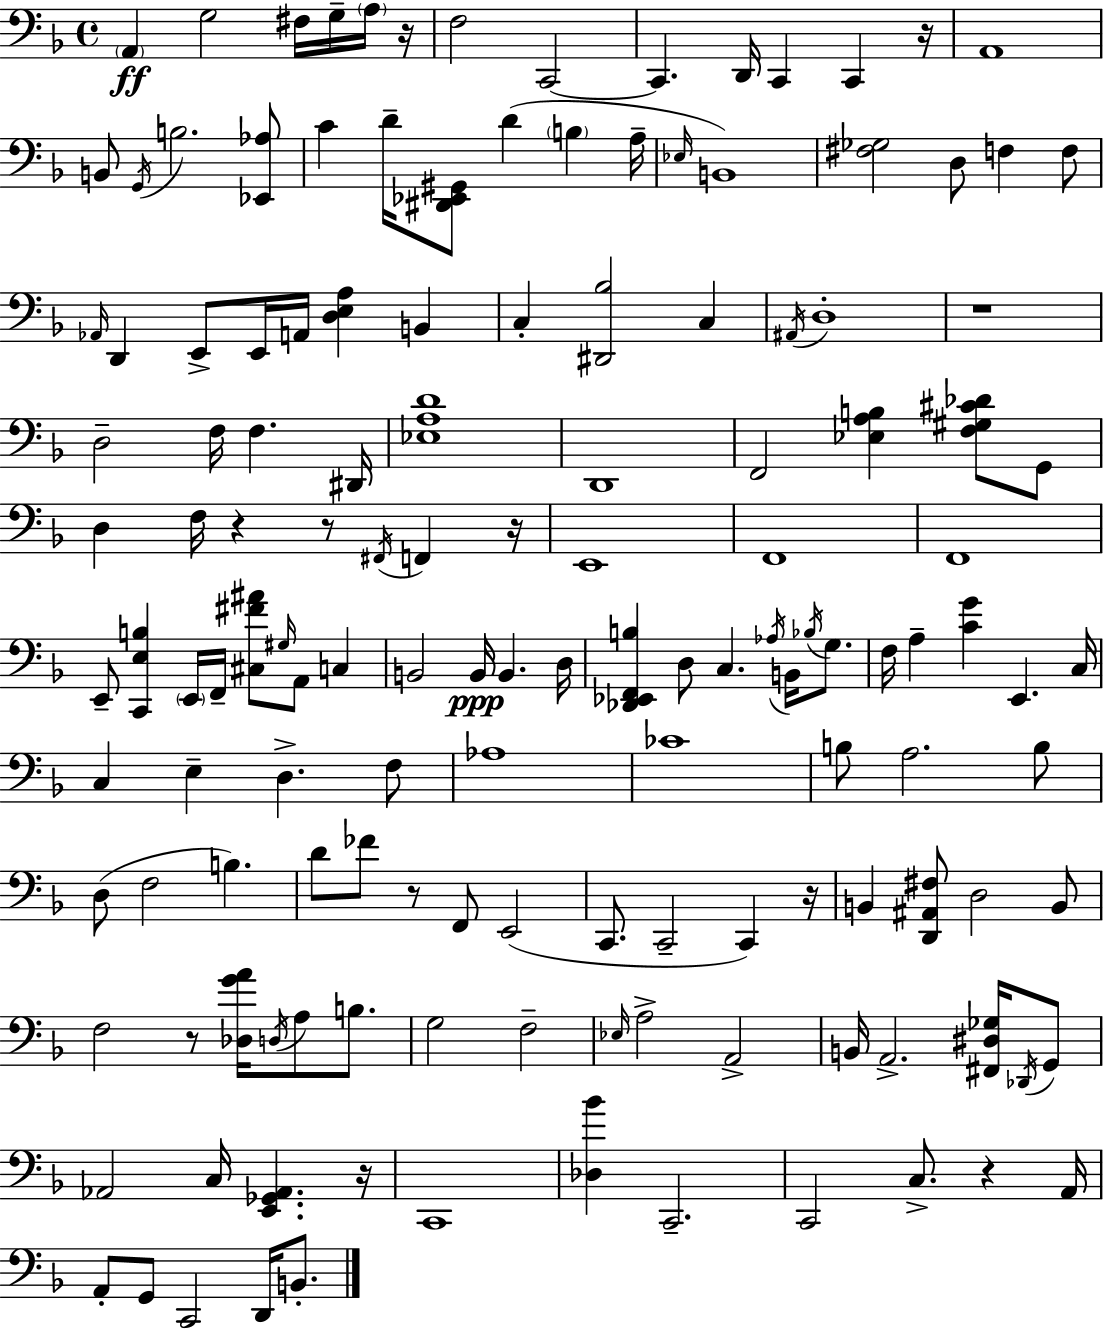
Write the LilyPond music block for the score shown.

{
  \clef bass
  \time 4/4
  \defaultTimeSignature
  \key d \minor
  \parenthesize a,4\ff g2 fis16 g16-- \parenthesize a16 r16 | f2 c,2~ | c,4. d,16 c,4 c,4 r16 | a,1 | \break b,8 \acciaccatura { g,16 } b2. <ees, aes>8 | c'4 d'16-- <dis, ees, gis,>8 d'4( \parenthesize b4 a16-- | \grace { ees16 }) b,1 | <fis ges>2 d8 f4 f8 | \break \grace { aes,16 } d,4 e,8-> e,16 a,16 <d e a>4 b,4 | c4-. <dis, bes>2 c4 | \acciaccatura { ais,16 } d1-. | r1 | \break d2-- f16 f4. dis,16 | <ees a d'>1 | d,1 | f,2 <ees a b>4 <f gis cis' des'>8 g,8 | \break d4 f16 r4 r8 \acciaccatura { fis,16 } f,4 r16 | e,1 | f,1 | f,1 | \break e,8-- <c, e b>4 \parenthesize e,16 f,16-- <cis fis' ais'>8 \grace { gis16 } a,8 c4 | b,2 b,16\ppp b,4. d16 | <des, ees, f, b>4 d8 c4. \acciaccatura { aes16 } b,16 \acciaccatura { bes16 } g8. | f16 a4-- <c' g'>4 e,4. c16 | \break c4 e4-- d4.-> f8 | aes1 | ces'1 | b8 a2. b8 | \break d8( f2 b4.) | d'8 fes'8 r8 f,8 e,2( | c,8. c,2-- c,4) r16 | b,4 <d, ais, fis>8 d2 b,8 | \break f2 r8 <des g' a'>16 \acciaccatura { d16 } a8 b8. | g2 f2-- | \grace { ees16 } a2-> a,2-> | b,16 a,2.-> <fis, dis ges>16 \acciaccatura { des,16 } g,8 | \break aes,2 c16 <e, ges, aes,>4. r16 | c,1 | <des bes'>4 c,2.-- | c,2 c8.-> r4 a,16 | \break a,8-. g,8 c,2 d,16 b,8.-. | \bar "|."
}